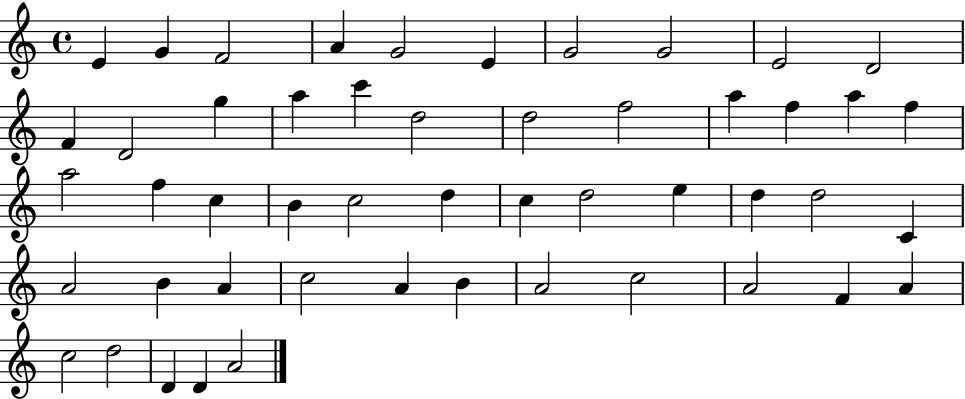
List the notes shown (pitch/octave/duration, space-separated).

E4/q G4/q F4/h A4/q G4/h E4/q G4/h G4/h E4/h D4/h F4/q D4/h G5/q A5/q C6/q D5/h D5/h F5/h A5/q F5/q A5/q F5/q A5/h F5/q C5/q B4/q C5/h D5/q C5/q D5/h E5/q D5/q D5/h C4/q A4/h B4/q A4/q C5/h A4/q B4/q A4/h C5/h A4/h F4/q A4/q C5/h D5/h D4/q D4/q A4/h